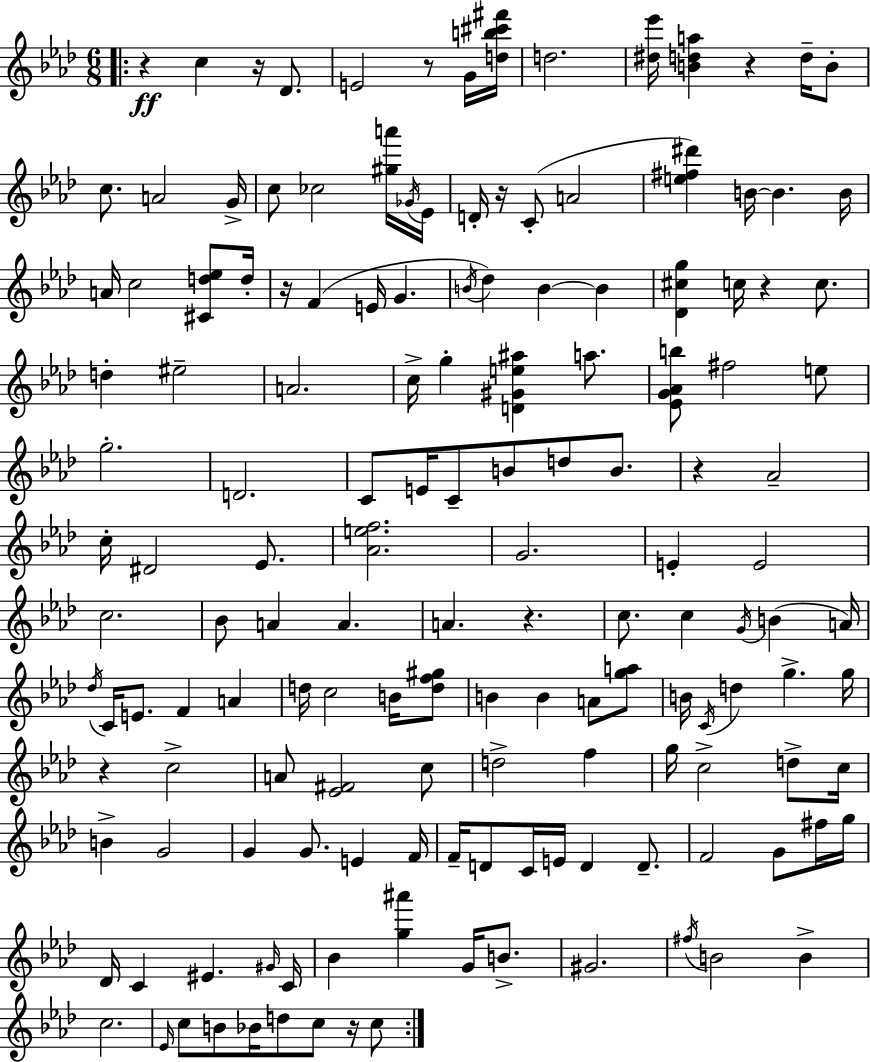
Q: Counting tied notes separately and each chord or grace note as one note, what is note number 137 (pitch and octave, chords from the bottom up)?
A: Bb4